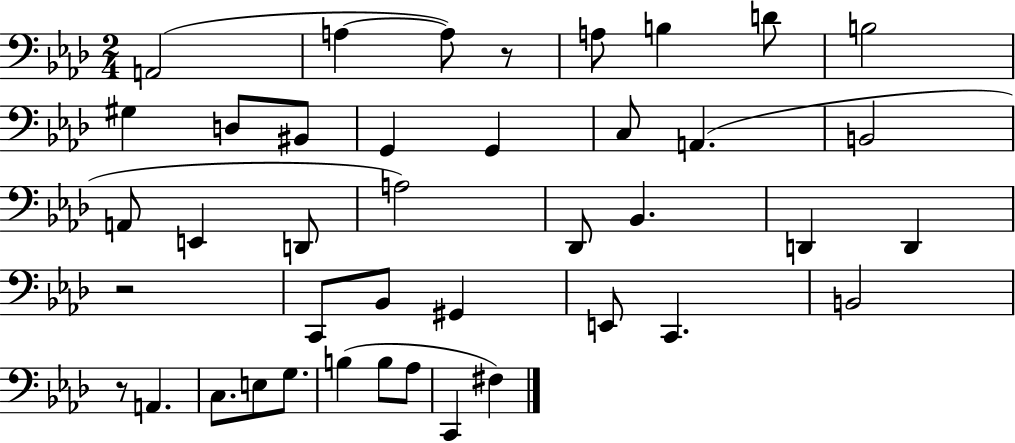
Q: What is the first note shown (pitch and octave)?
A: A2